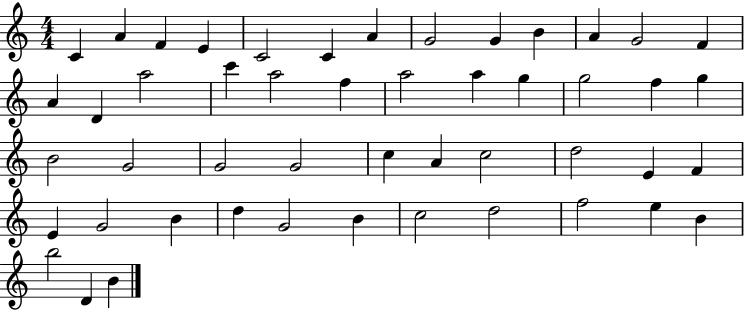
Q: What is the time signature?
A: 4/4